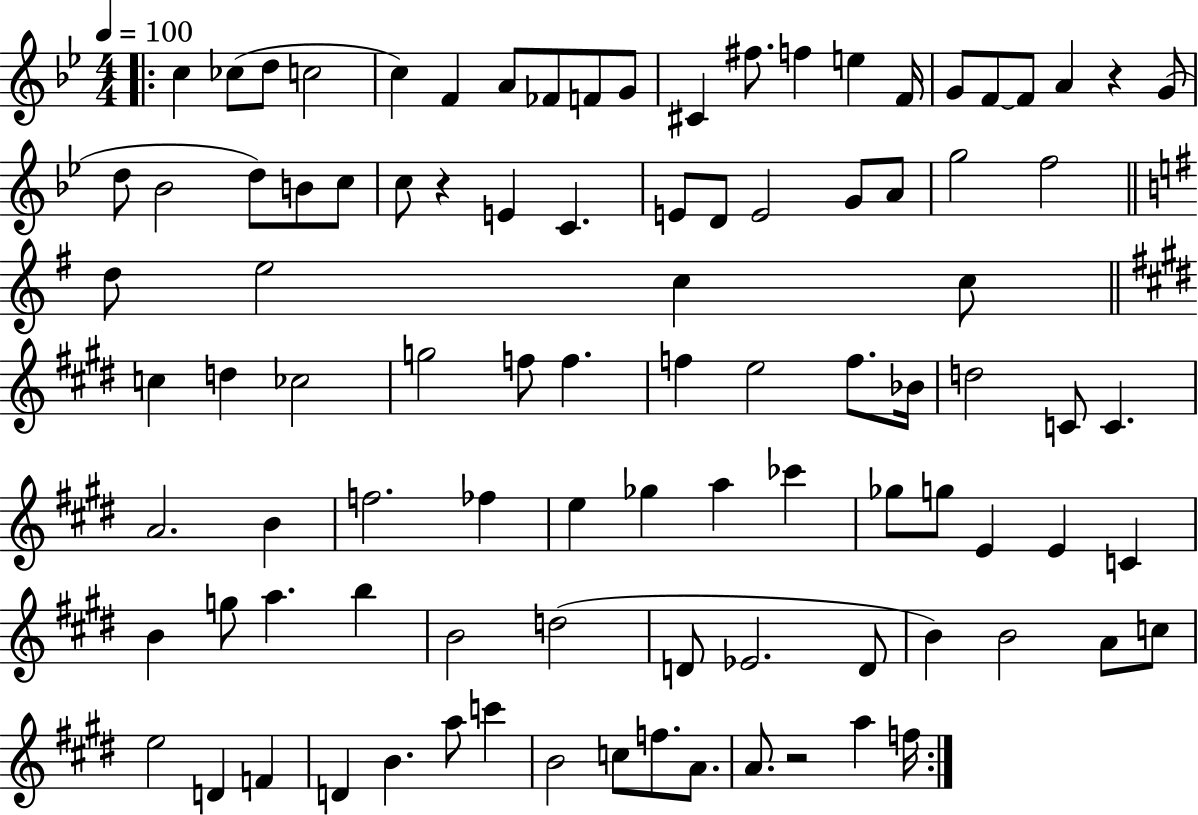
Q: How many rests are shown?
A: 3